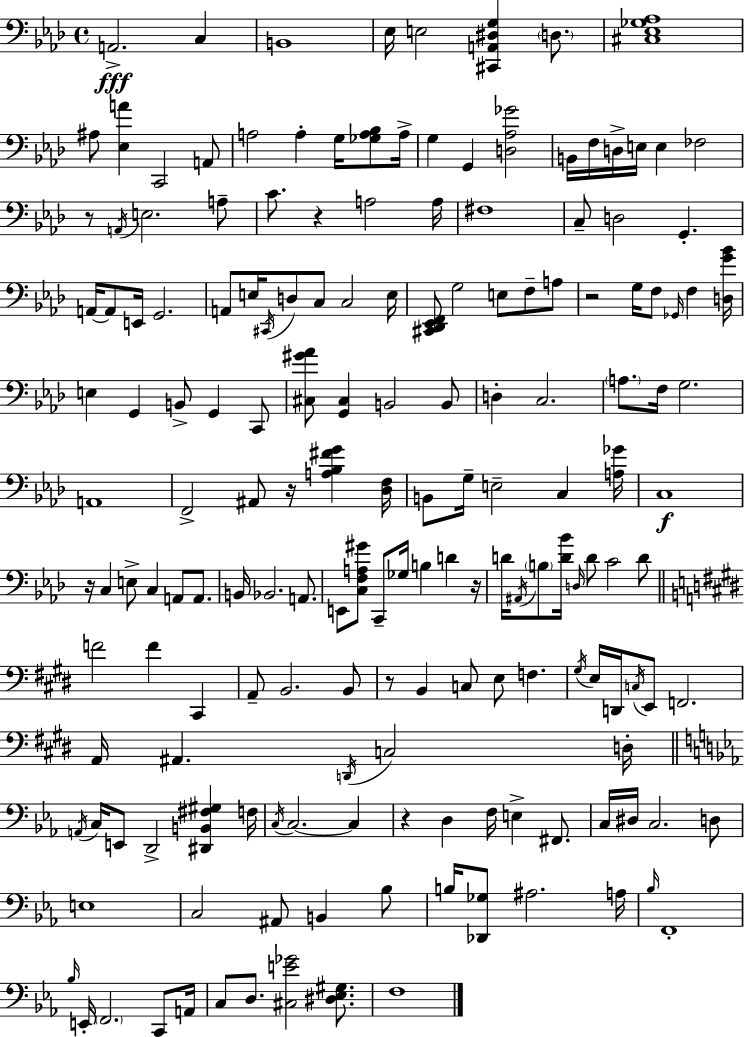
{
  \clef bass
  \time 4/4
  \defaultTimeSignature
  \key f \minor
  a,2.->\fff c4 | b,1 | ees16 e2 <cis, a, dis g>4 \parenthesize d8. | <cis ees ges aes>1 | \break ais8 <ees a'>4 c,2 a,8 | a2 a4-. g16 <ges a bes>8 a16-> | g4 g,4 <d aes ges'>2 | b,16 f16 d16-> e16 e4 fes2 | \break r8 \acciaccatura { a,16 } e2. a8-- | c'8. r4 a2 a16 | fis1 | c8-- d2 g,4.-. | \break a,16~ a,8 e,16 g,2. | a,8 e16 \acciaccatura { cis,16 } d8 c8 c2 e16 | <cis, des, ees, f,>8 g2 e8 f8-- a8 | r2 g16 f8 \grace { ges,16 } f4 <d g' bes'>16 | \break e4 g,4 b,8-> g,4 c,8 | <cis gis' aes'>8 <g, cis>4 b,2 b,8 | d4-. c2. | \parenthesize a8. f16 g2. | \break a,1 | f,2-> ais,8 r16 <a bes fis' g'>4 <des f>16 | b,8 g16-- e2-- c4 <a ges'>16 | c1\f | \break r16 c4 e8-> c4 a,8 a,8. | b,16 bes,2. a,8. | e,8 <c f a gis'>8 c,8-- ges16 b4 d'4 r16 | d'16 \acciaccatura { ais,16 } \parenthesize b8 <d' bes'>16 \grace { d16 } d'8 c'2 d'8 | \break \bar "||" \break \key e \major f'2 f'4 cis,4 | a,8-- b,2. b,8 | r8 b,4 c8 e8 f4. | \acciaccatura { gis16 } e16 d,16 \acciaccatura { c16 } e,8 f,2. | \break a,16 ais,4. \acciaccatura { d,16 } c2 d16-. | \bar "||" \break \key c \minor \acciaccatura { a,16 } c16 e,8 d,2-> <dis, b, fis gis>4 f16 | \acciaccatura { c16 } c2.~ c4 | r4 d4 f16 e4-> fis,8. | c16 dis16 c2. d8 | \break e1 | c2 ais,8 b,4 bes8 | b16 <des, ges>8 ais2. a16 | \grace { bes16 } f,1-. | \break \grace { bes16 } e,16-. \parenthesize f,2. c,8 a,16 | c8 d8. <cis e' ges'>2 <dis ees gis>8. | f1 | \bar "|."
}